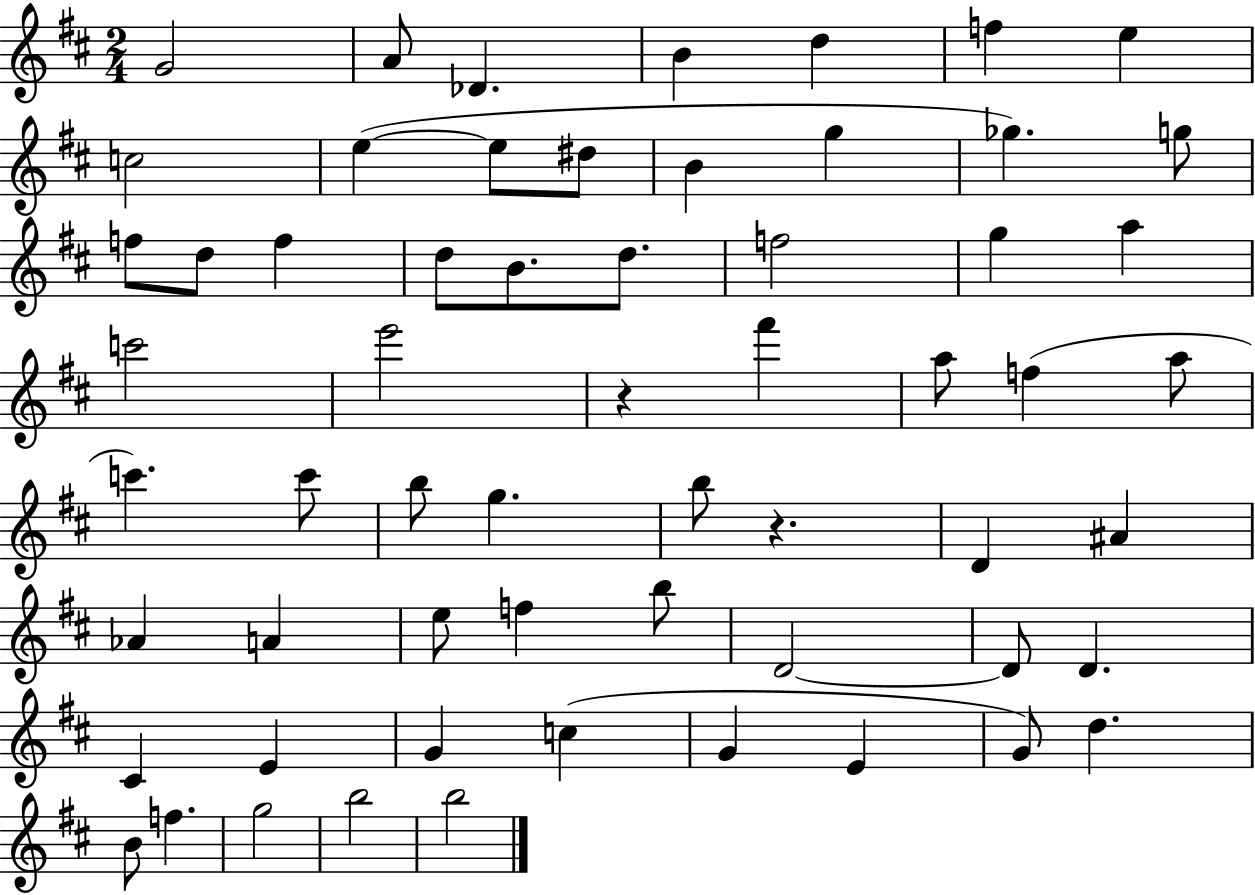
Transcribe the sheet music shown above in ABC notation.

X:1
T:
M:2/4
L:1/8
K:D
G4 | A _D3 | B2 d2 | =f2 e2 |
=c4 | (e2- e ^d | B2 g2 | _g3) =g |
=f d =f2 | d B3/2 d3/2 | =f4 | g2 a2 |
=c'4 | e'4 | z2 f'2 | a (=f2 a |
=c'3) =c' | b g3 | b z3 | D2 ^A2 |
_A2 =A2 | e =f2 b | D4- | D D3 |
C2 E2 | G2 (=c2 | G2 E2 | G) d3 |
B =f3 | g4 | b4 | b4 |]